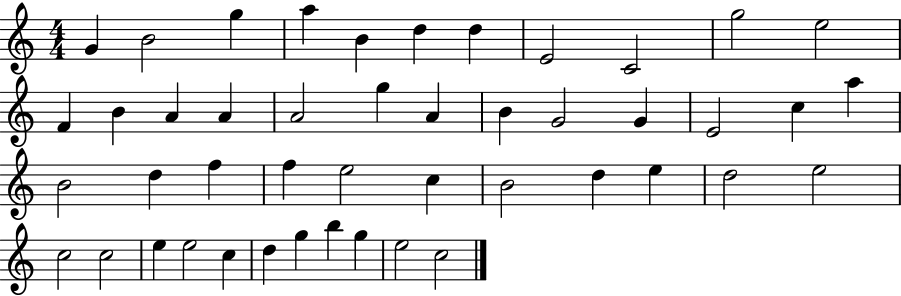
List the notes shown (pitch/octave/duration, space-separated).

G4/q B4/h G5/q A5/q B4/q D5/q D5/q E4/h C4/h G5/h E5/h F4/q B4/q A4/q A4/q A4/h G5/q A4/q B4/q G4/h G4/q E4/h C5/q A5/q B4/h D5/q F5/q F5/q E5/h C5/q B4/h D5/q E5/q D5/h E5/h C5/h C5/h E5/q E5/h C5/q D5/q G5/q B5/q G5/q E5/h C5/h